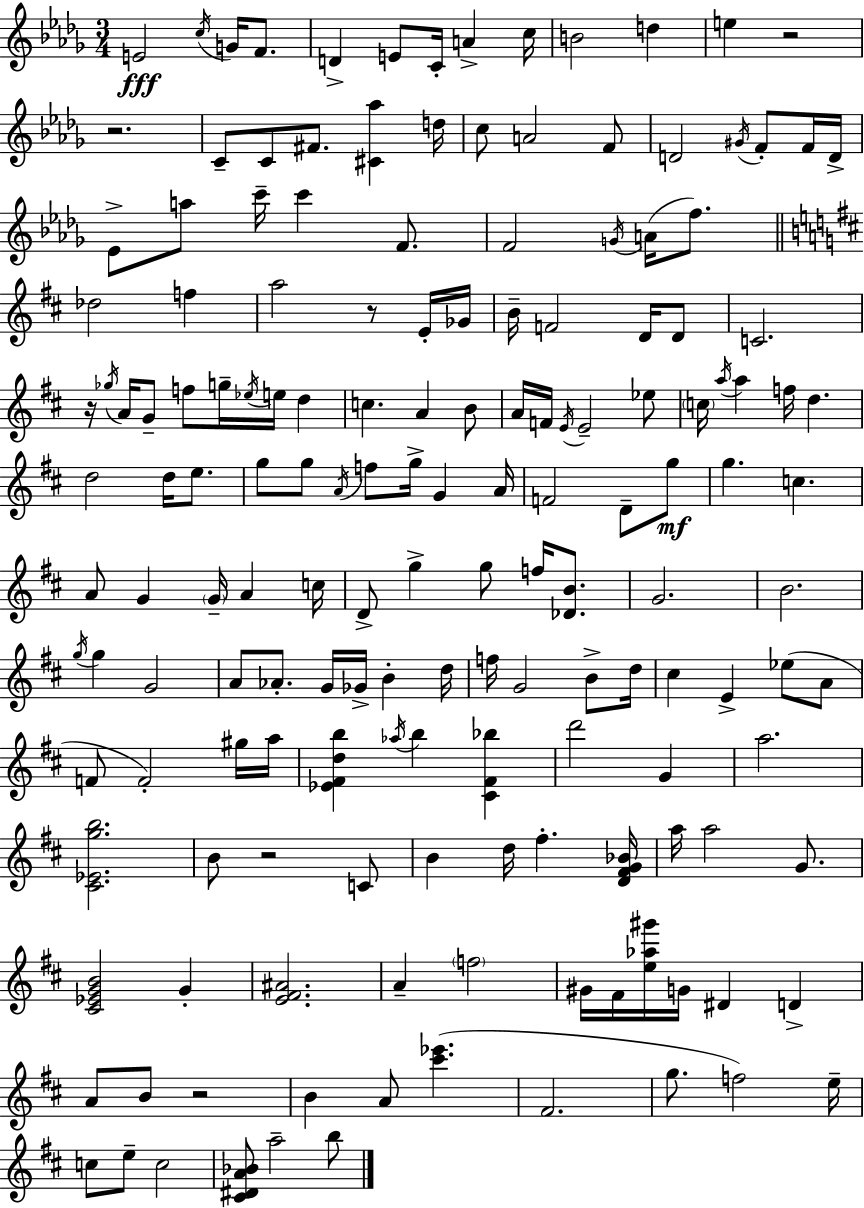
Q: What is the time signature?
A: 3/4